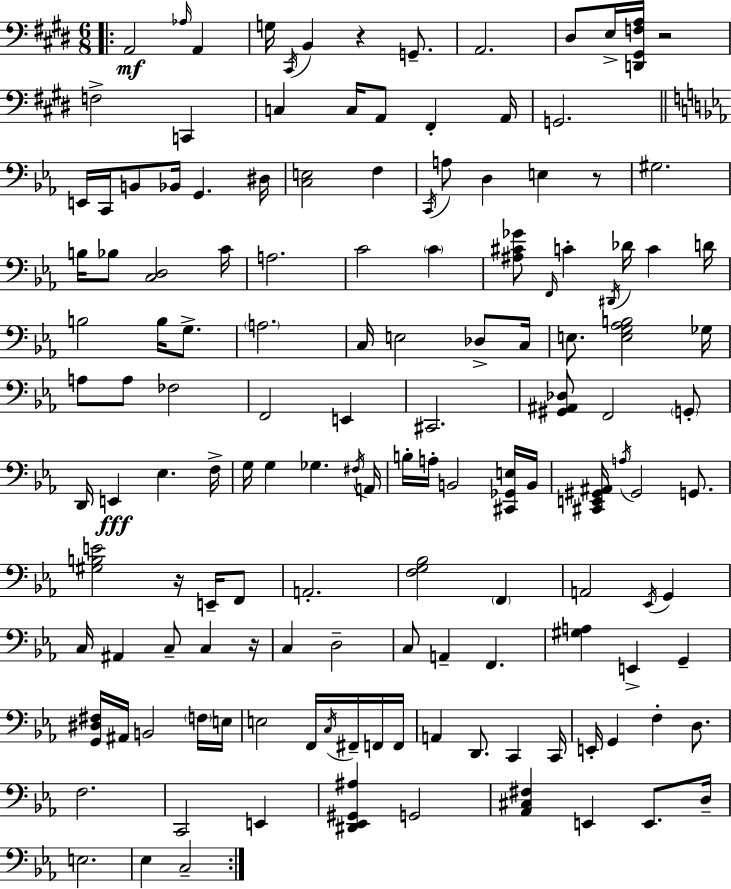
X:1
T:
M:6/8
L:1/8
K:E clef=bass
|: !mf!A,,4 {_A,/2} =A,,2 | =G,/2 {/C,,/2} B,,2 z2 !tenuto!=G,,3/2 | A,,6 | D, !accent!E,/2 [=D,,G,,=F,A,]/2 z4 |
!accent!=F,4 =C,,2 | =C,2 =C,/2 A,, .F,,2 A,,/2 | =G,,6 ||
K:Eb clef=bass
=E,,/2 C,,/2 =B,, _B,,/2 G,,3 ^D,/2 | [C,=E,]4 F,2 | {/C,,/2} =A, D,2 =E,2 z | ^G,6 |
=B,/2 _B, [C,D,]4 C/2 | =A,6 | C4 C2 | [^A,^C_G] {F,,/2} .=C2 {/^D,,/2} _D/2 =C2 =D/2 |
=B,4 =B,/2 !accent!G,3/2 | =A,6 | C,/2 =E,4 !accent!_D, C,/2 | =E,3/2 [=E,G,A,=B,]4 _G,/2 |
=A, =A, _F,4 | F,,4 =E,,2 | ^C,,6 | [^G,,^A,,_D,] F,,4 .=G,, |
D,,/2 !fff!=E,,2 _E,3 !accent!F,/2 | G,/2 G,2 _G,3 {/^F,/2} =A,,/2 | .=B,/2 .=A,/2 =B,,4 [^C,,_G,,=E,]/2 =B,,/2 | [^C,,=E,,^G,,^A,,]/2 {/=A,/2} ^G,,4 =G,,3/2 |
[^G,=B,=E]4 z/2 !tenuto!=E,,/2 F,, | .=A,,6 | [F,G,B,]4 F,,2 | =A,,4 {/E,,/2} G,,2 |
C,/2 ^A,,2 !tenuto!C, C,2 z/2 | C,2 !tenuto!D,4 | C, !tenuto!=A,,2 F,,3 | [^G,=A,]2 !accent!=E,,2 !tenuto!=G,,2 |
[G,,^D,^F,]/2 ^A,,/2 =B,,4 =F,/2 =E,/2 | =E,4 F,,/2 {/C,/2} !tenuto!^F,,/2 =F,,/2 =F,,/2 | =A,,2 D,,3/2 C,,2 C,,/2 | .=E,,/2 G,,2 .F,2 D,3/2 |
F,6 | C,,4 =E,,2 | [^D,,E,,^G,,^A,]2 =G,,4 | [A,,^C,^F,]2 =E,,2 =E,,3/2 !tenuto!D,/2 |
=E,6 | E,2 !tenuto!C,4 :|